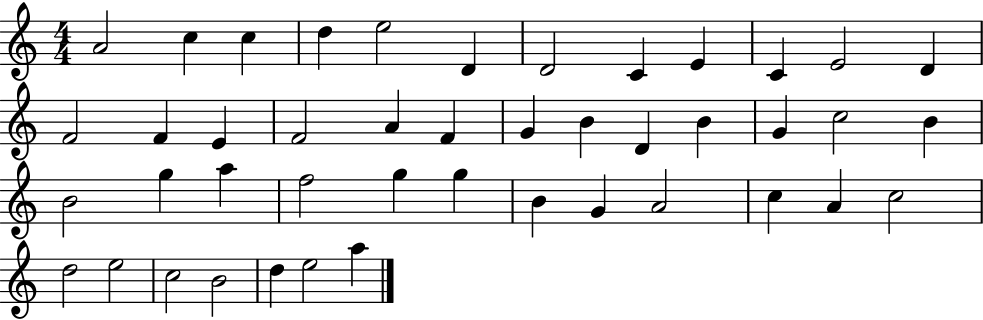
X:1
T:
M:4/4
L:1/8
K:C
A4 c2 c2 | d2 e4 D2 | D4 C2 E2 | C2 E4 D2 |
F4 F2 E2 | F4 A2 F2 | G2 B2 D2 B2 | G2 c4 B2 |
B4 g2 a2 | f4 g2 g2 | B2 G2 A4 | c2 A2 c4 |
d4 e4 | c4 B4 | d2 e4 a2 |]